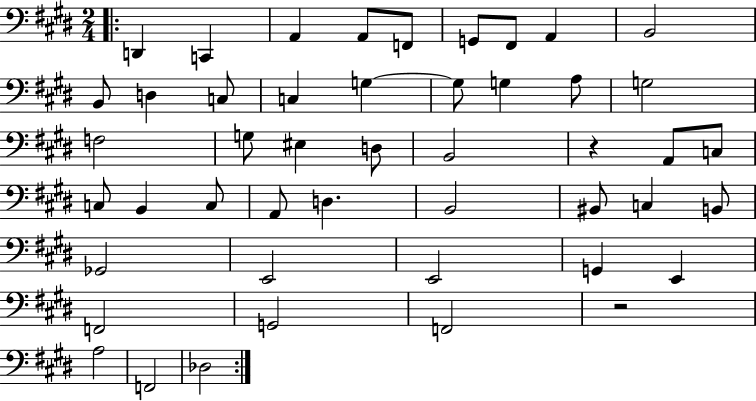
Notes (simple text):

D2/q C2/q A2/q A2/e F2/e G2/e F#2/e A2/q B2/h B2/e D3/q C3/e C3/q G3/q G3/e G3/q A3/e G3/h F3/h G3/e E#3/q D3/e B2/h R/q A2/e C3/e C3/e B2/q C3/e A2/e D3/q. B2/h B#2/e C3/q B2/e Gb2/h E2/h E2/h G2/q E2/q F2/h G2/h F2/h R/h A3/h F2/h Db3/h